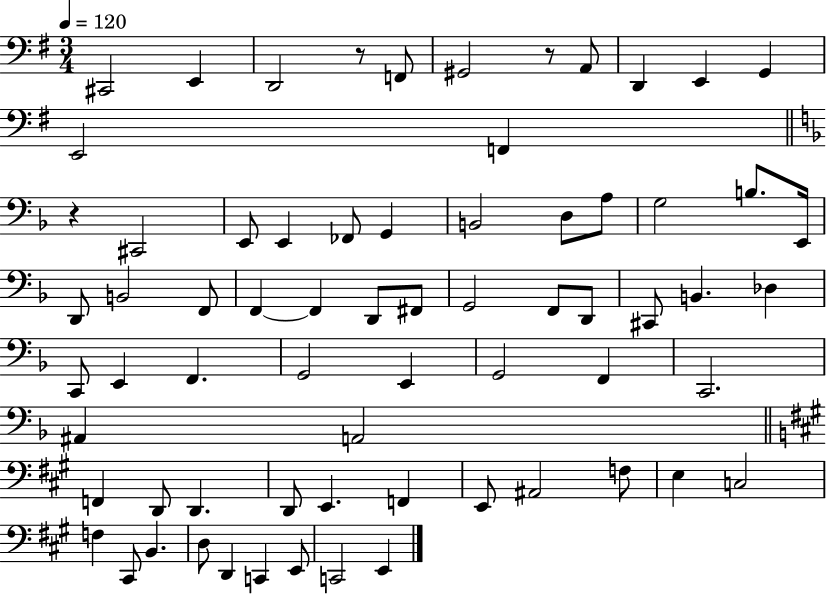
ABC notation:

X:1
T:
M:3/4
L:1/8
Q:1/4=120
K:G clef=bass
^C,,4 E,,2 | D,,4 z =F,, | ^G,,4 z A,, | D,,2 E,,2 G,,2 |
E,,4 =F,,2 ||
K:F clef=bass
z2 ^C,,4 | E,, E,,2 _F,, G,,2 | =B,,4 D, A, | G,4 =B,3/2 E,,/2 |
D,, =B,,4 F,, | F,,2- F,,2 D,, ^F,, | G,,4 F,, D,, | ^C,, =B,,3 _D,2 |
C,, E,,2 F,,3 | G,,4 E,,2 | G,,4 F,,2 | C,,6 |
^A,,2 =A,,4 ||
K:A clef=bass
=F,,2 D,, D,,3 | D,, E,,3 =F,,2 | E,, ^A,,4 =F, | E,2 =C,4 |
=F,2 C,, B,,3 | D, D,,2 =C,,2 E,, | =C,,4 E,,2 |]